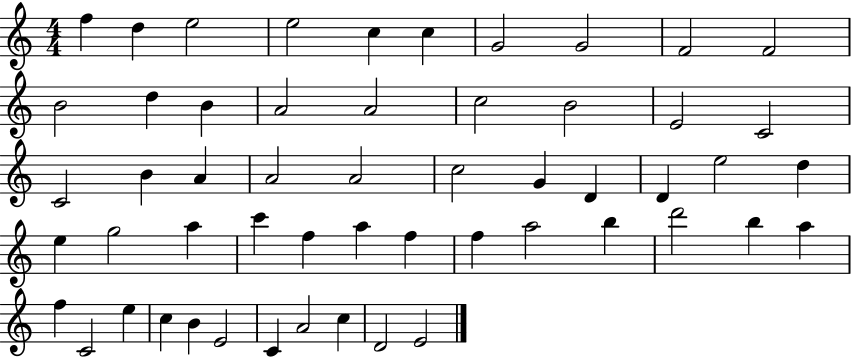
F5/q D5/q E5/h E5/h C5/q C5/q G4/h G4/h F4/h F4/h B4/h D5/q B4/q A4/h A4/h C5/h B4/h E4/h C4/h C4/h B4/q A4/q A4/h A4/h C5/h G4/q D4/q D4/q E5/h D5/q E5/q G5/h A5/q C6/q F5/q A5/q F5/q F5/q A5/h B5/q D6/h B5/q A5/q F5/q C4/h E5/q C5/q B4/q E4/h C4/q A4/h C5/q D4/h E4/h